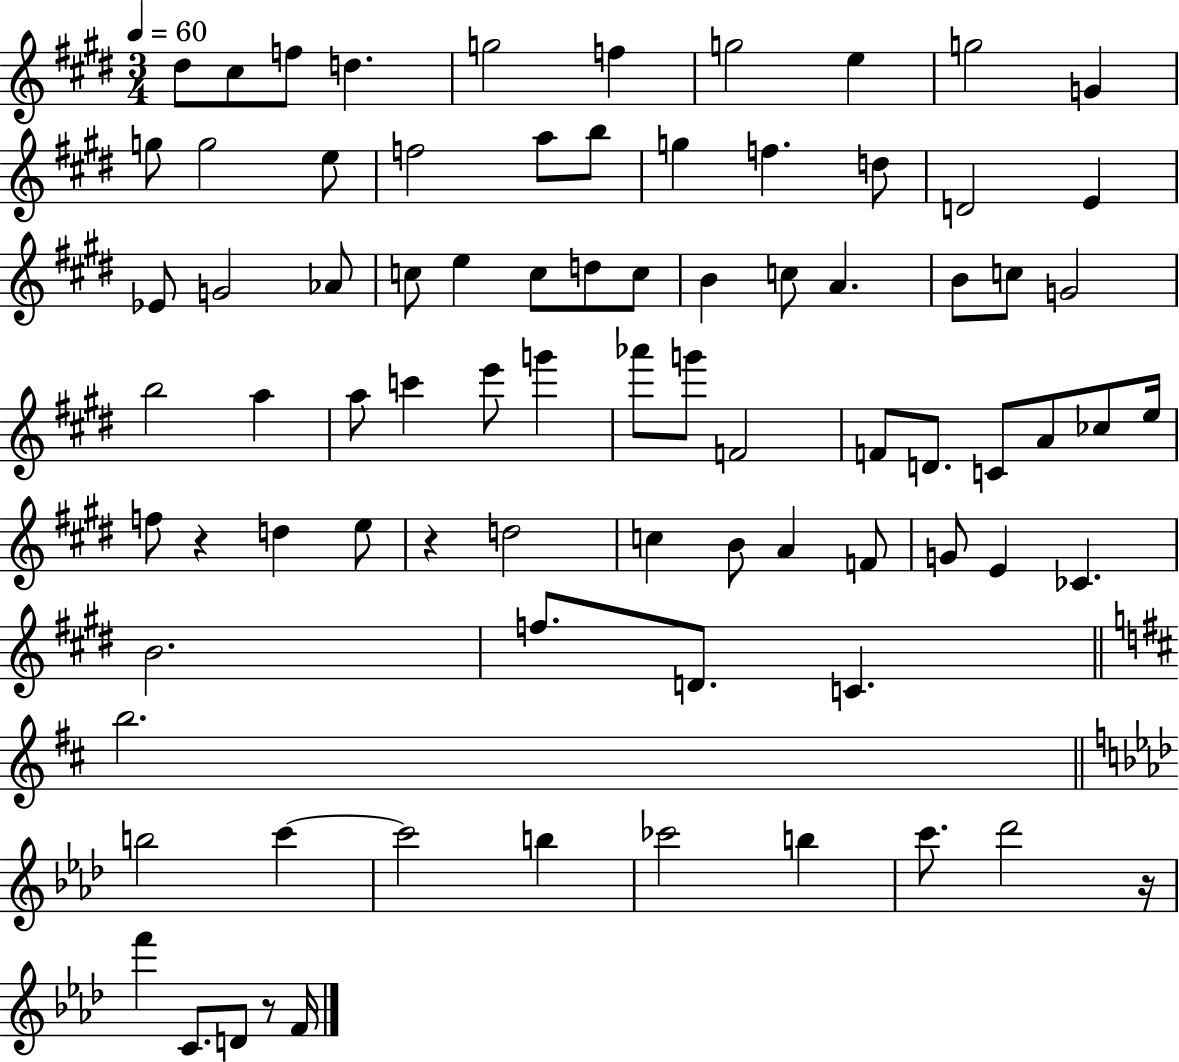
X:1
T:
M:3/4
L:1/8
Q:1/4=60
K:E
d c =f =d3 | =g4 =f2 | =g4 e2 | =g4 =G2 |
=g =g4 e | =f4 a b | =g2 =f3 =d | =D4 E2 |
_E =G4 _A | =c e2 =c =d =c | B2 =c A3 | B =c =G4 |
b4 a2 | a =c'2 e' =g'2 | _a' =g' =F4 | =F =D3/2 =C A _c e/2 |
=f z2 =d2 e | z2 =d4 | =c2 B A2 =F | =G E2 _C3 |
B6 | =f3/2 =D3/2 =C3 ||
K:D
b6 ||
K:Fm
=b4 c'2- | c'4 =b2 | _c'4 =b2 | c'3/2 d'4 z/2 |
f'2 C3/2 =D z F/2 |]